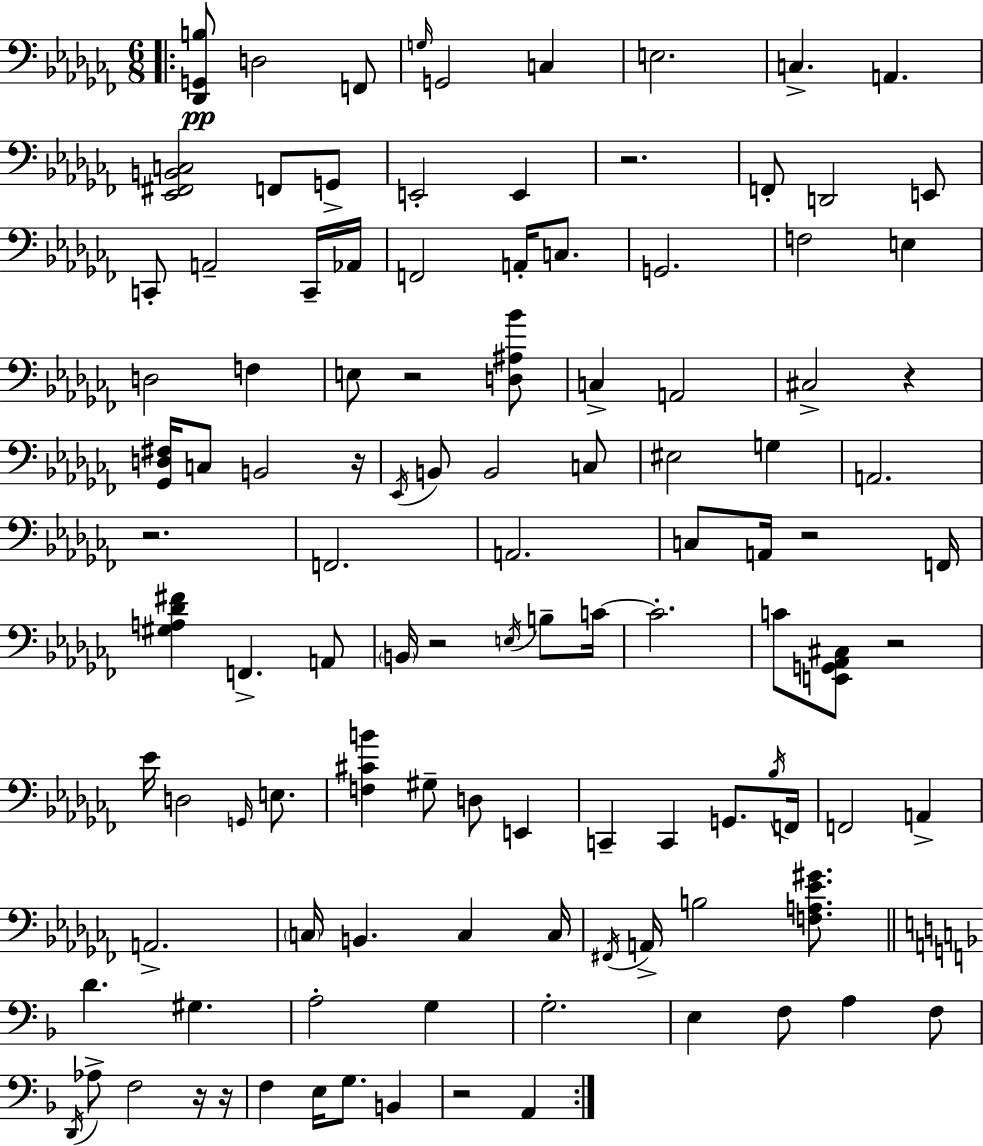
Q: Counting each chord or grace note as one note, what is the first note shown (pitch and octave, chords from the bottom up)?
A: [Db2,G2,B3]